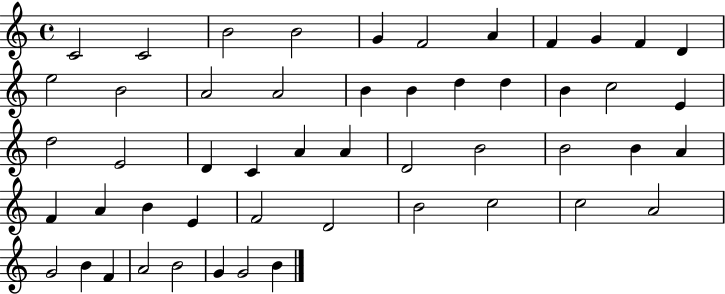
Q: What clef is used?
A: treble